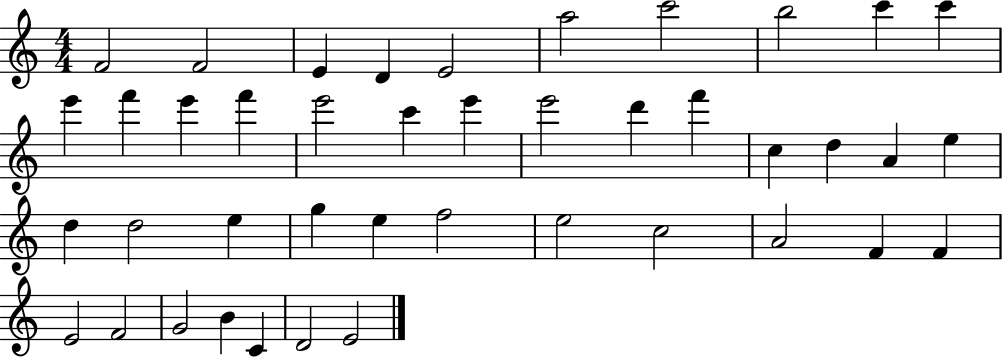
F4/h F4/h E4/q D4/q E4/h A5/h C6/h B5/h C6/q C6/q E6/q F6/q E6/q F6/q E6/h C6/q E6/q E6/h D6/q F6/q C5/q D5/q A4/q E5/q D5/q D5/h E5/q G5/q E5/q F5/h E5/h C5/h A4/h F4/q F4/q E4/h F4/h G4/h B4/q C4/q D4/h E4/h